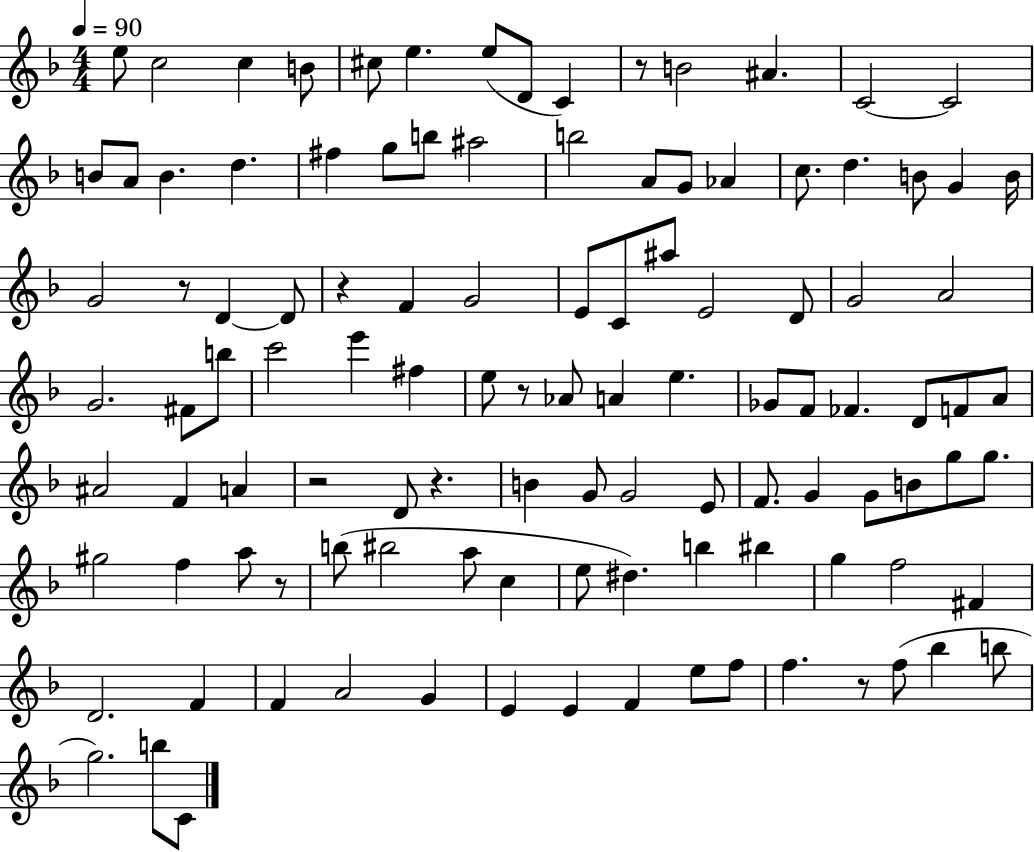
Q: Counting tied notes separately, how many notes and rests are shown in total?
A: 111